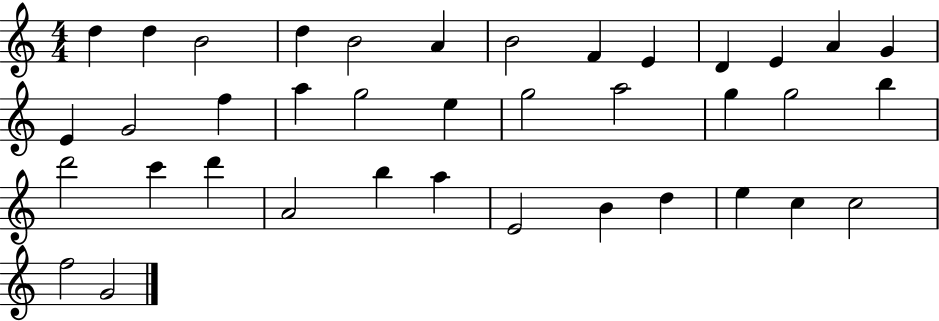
{
  \clef treble
  \numericTimeSignature
  \time 4/4
  \key c \major
  d''4 d''4 b'2 | d''4 b'2 a'4 | b'2 f'4 e'4 | d'4 e'4 a'4 g'4 | \break e'4 g'2 f''4 | a''4 g''2 e''4 | g''2 a''2 | g''4 g''2 b''4 | \break d'''2 c'''4 d'''4 | a'2 b''4 a''4 | e'2 b'4 d''4 | e''4 c''4 c''2 | \break f''2 g'2 | \bar "|."
}